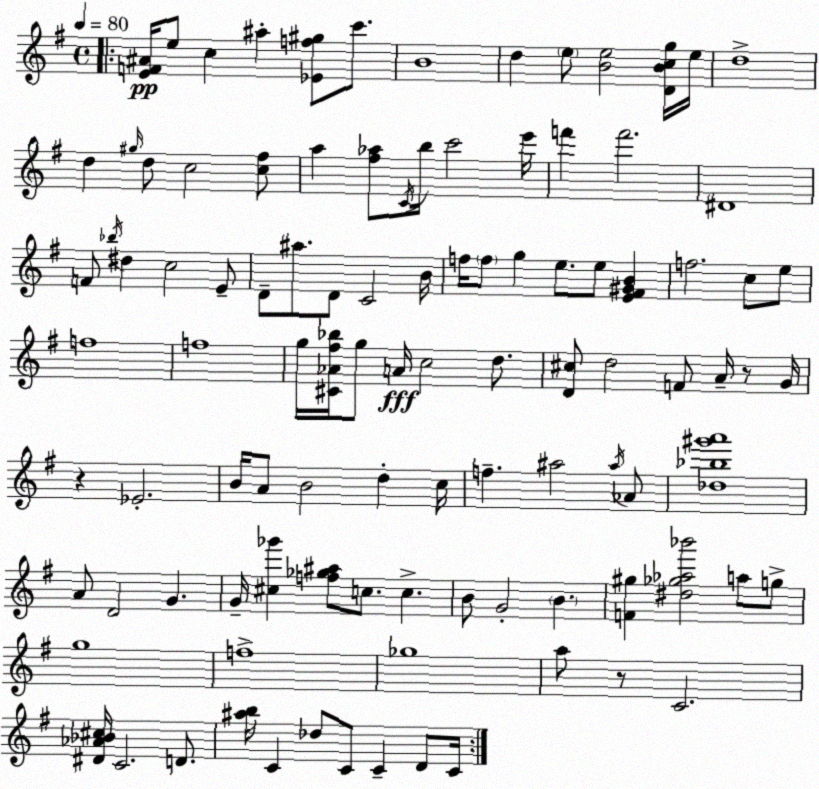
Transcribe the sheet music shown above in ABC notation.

X:1
T:
M:C
L:1/8
Q:1/4=80
K:G
|: !pp![E=F^A]/2 e c2 .^a2 [_E=f^g] c'3/2 | B8 | d2 e [Be]4 [DBcg]/2 e/2 | !accent!d8 |
d2 {^g/2} d c4 [cf] | a2 [f_a] {/C/2} b/2 c'4 e'/2 | =f'2 =f'6 | ^D8 |
=F {/_b/2} ^d2 c4 !tenuto!E | !tenuto!D ^a3/2 D C4 B/2 | =f/2 =f g2 e3/2 e [E^F^GB]2 | =f6 c e |
=f8 | =f8 | g/2 [^C_Af_b]/2 g !fff!=A/2 =c4 d3/2 | [D^c] d4 =F !tenuto!A/2 z G/2 |
z2 ._E6 | B/2 A B4 .d2 c/2 | !tenuto!=f3 ^a4 {/^a/2} _A | [_d_b^g'a']8 |
A D4 G3 | !tenuto!G/2 [^c_g']2 [=f_g^a] =c3/2 !accent!=c3 | B .G4 B3 | [=F^g]2 [^d_g_a_b']4 =a !accent!=g |
g8 | !accent!=f8 | _g8 | a z C6 |
[^D_A_B^c]/2 =C6 =D3/2 | [^ab]/2 C2 _d C !tenuto!C2 =D C/2 :|